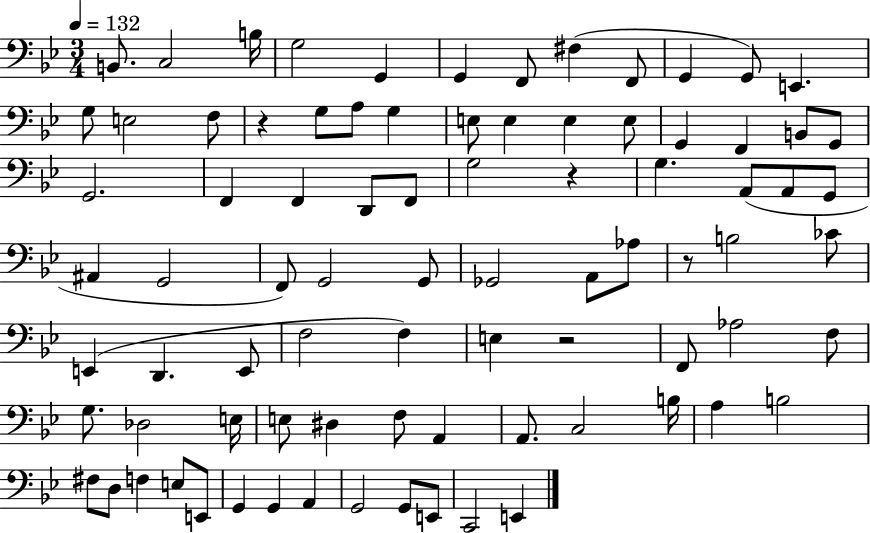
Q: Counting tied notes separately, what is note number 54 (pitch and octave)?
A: Ab3